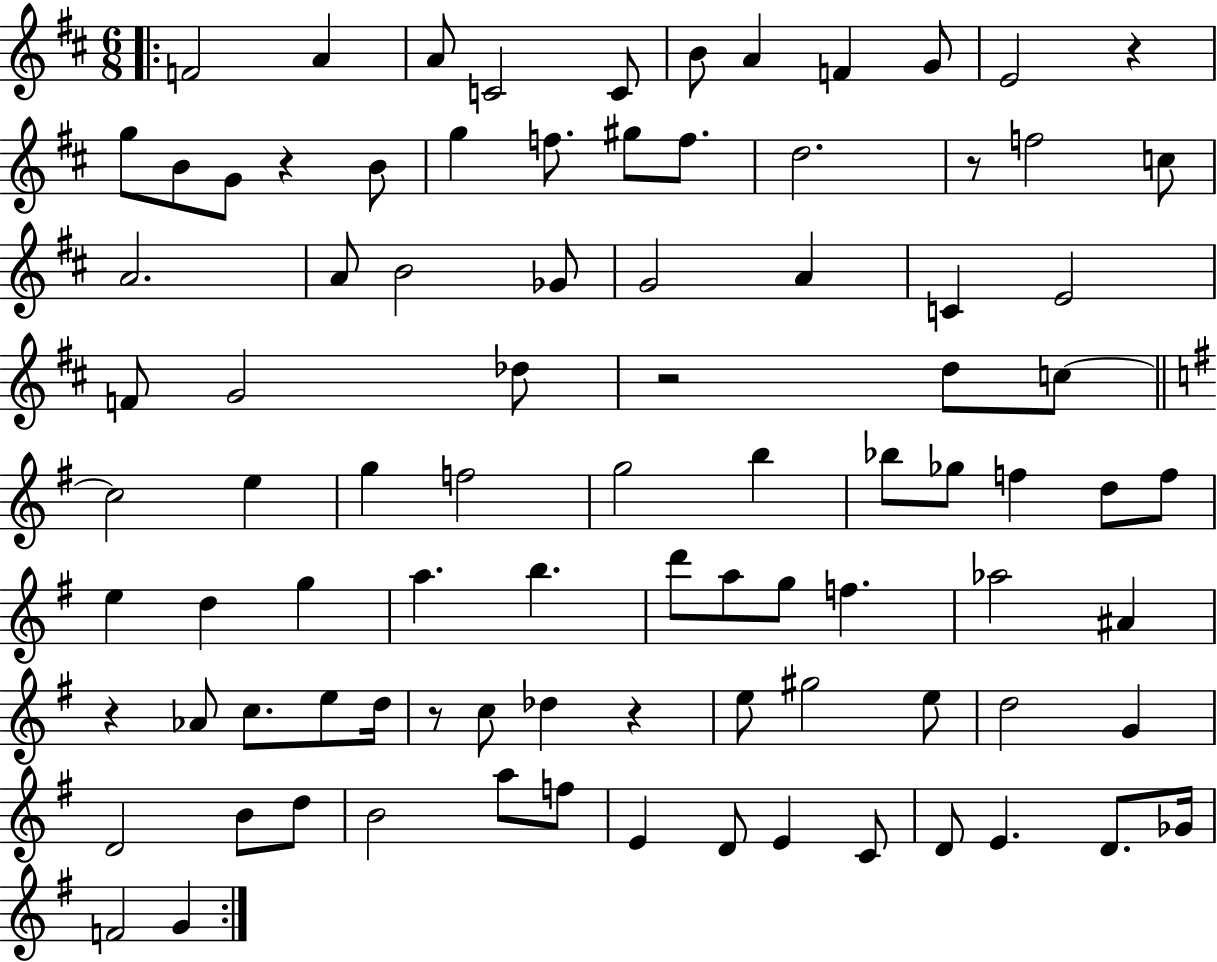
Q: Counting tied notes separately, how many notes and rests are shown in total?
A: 90